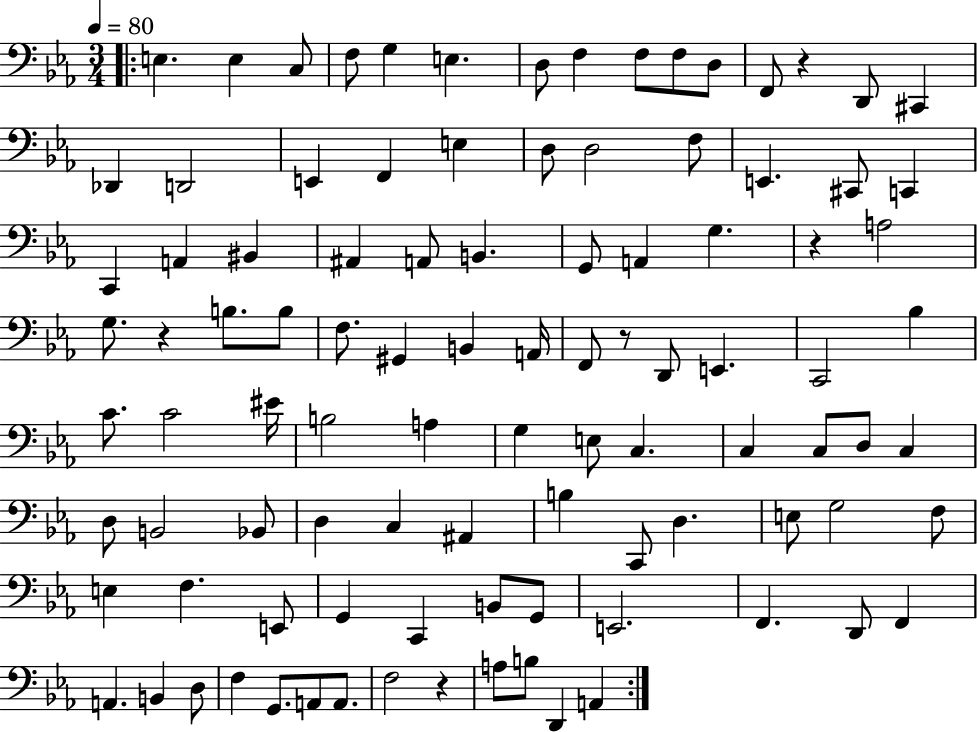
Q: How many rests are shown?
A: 5